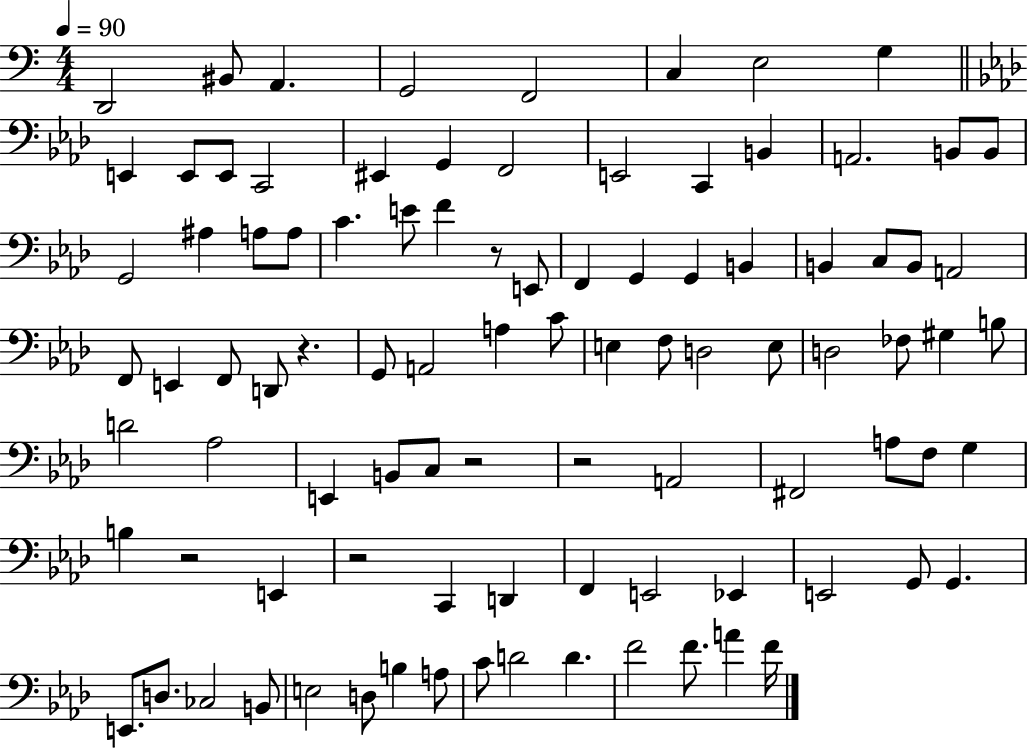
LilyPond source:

{
  \clef bass
  \numericTimeSignature
  \time 4/4
  \key c \major
  \tempo 4 = 90
  d,2 bis,8 a,4. | g,2 f,2 | c4 e2 g4 | \bar "||" \break \key aes \major e,4 e,8 e,8 c,2 | eis,4 g,4 f,2 | e,2 c,4 b,4 | a,2. b,8 b,8 | \break g,2 ais4 a8 a8 | c'4. e'8 f'4 r8 e,8 | f,4 g,4 g,4 b,4 | b,4 c8 b,8 a,2 | \break f,8 e,4 f,8 d,8 r4. | g,8 a,2 a4 c'8 | e4 f8 d2 e8 | d2 fes8 gis4 b8 | \break d'2 aes2 | e,4 b,8 c8 r2 | r2 a,2 | fis,2 a8 f8 g4 | \break b4 r2 e,4 | r2 c,4 d,4 | f,4 e,2 ees,4 | e,2 g,8 g,4. | \break e,8. d8. ces2 b,8 | e2 d8 b4 a8 | c'8 d'2 d'4. | f'2 f'8. a'4 f'16 | \break \bar "|."
}